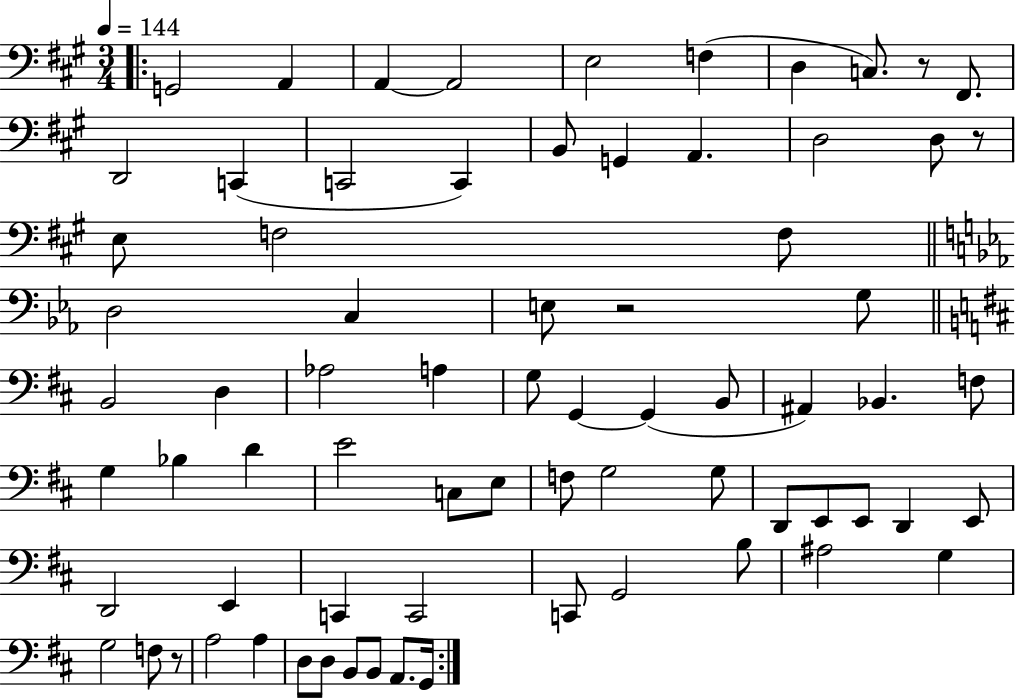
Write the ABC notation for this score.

X:1
T:
M:3/4
L:1/8
Q:1/4=144
K:A clef=bass
|: =G,,4 A,,2 | A,,2- A,,4 | E,4 (=F,2 | D,2 =C,3/2) z F,,3/2 |
D,,4 (=C,,2 | =C,,4 =C,,2) | B,, =G,,2 A,,3 | D,4 D, z |
E, =F,4 =F, ||
K:Cm clef=bass
D,4 C,2 | =E, z4 G, ||
K:D clef=bass
B,,4 D,2 | _A,4 =A,2 | G, G,,2- (G,,2 B,, | ^A,,2) _B,,3 =F, |
G,2 _B,2 D2 | E4 =C, E, | =F, G,4 G, | D,, E,, E,, D,,2 E,, |
D,,4 E,,2 | =C,,2 =C,,4 | =C,, G,,4 B, | ^A,4 G,2 |
G,4 =F, z | A,4 A,2 | D, D, B,, B,, A,,3/2 G,,/2 :|